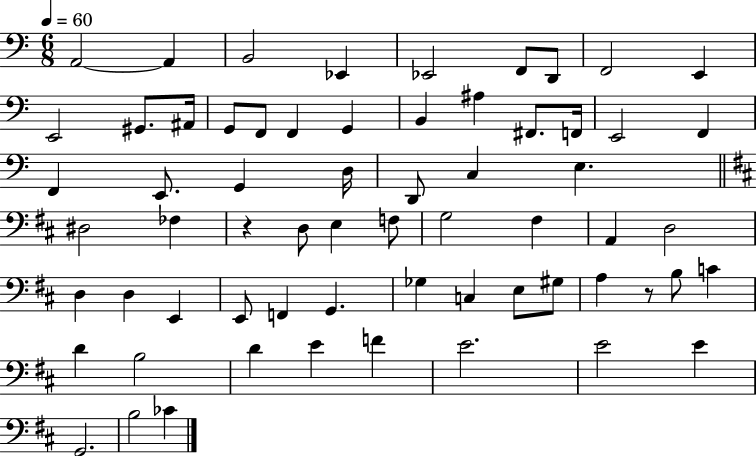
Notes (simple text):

A2/h A2/q B2/h Eb2/q Eb2/h F2/e D2/e F2/h E2/q E2/h G#2/e. A#2/s G2/e F2/e F2/q G2/q B2/q A#3/q F#2/e. F2/s E2/h F2/q F2/q E2/e. G2/q D3/s D2/e C3/q E3/q. D#3/h Fb3/q R/q D3/e E3/q F3/e G3/h F#3/q A2/q D3/h D3/q D3/q E2/q E2/e F2/q G2/q. Gb3/q C3/q E3/e G#3/e A3/q R/e B3/e C4/q D4/q B3/h D4/q E4/q F4/q E4/h. E4/h E4/q G2/h. B3/h Cb4/q